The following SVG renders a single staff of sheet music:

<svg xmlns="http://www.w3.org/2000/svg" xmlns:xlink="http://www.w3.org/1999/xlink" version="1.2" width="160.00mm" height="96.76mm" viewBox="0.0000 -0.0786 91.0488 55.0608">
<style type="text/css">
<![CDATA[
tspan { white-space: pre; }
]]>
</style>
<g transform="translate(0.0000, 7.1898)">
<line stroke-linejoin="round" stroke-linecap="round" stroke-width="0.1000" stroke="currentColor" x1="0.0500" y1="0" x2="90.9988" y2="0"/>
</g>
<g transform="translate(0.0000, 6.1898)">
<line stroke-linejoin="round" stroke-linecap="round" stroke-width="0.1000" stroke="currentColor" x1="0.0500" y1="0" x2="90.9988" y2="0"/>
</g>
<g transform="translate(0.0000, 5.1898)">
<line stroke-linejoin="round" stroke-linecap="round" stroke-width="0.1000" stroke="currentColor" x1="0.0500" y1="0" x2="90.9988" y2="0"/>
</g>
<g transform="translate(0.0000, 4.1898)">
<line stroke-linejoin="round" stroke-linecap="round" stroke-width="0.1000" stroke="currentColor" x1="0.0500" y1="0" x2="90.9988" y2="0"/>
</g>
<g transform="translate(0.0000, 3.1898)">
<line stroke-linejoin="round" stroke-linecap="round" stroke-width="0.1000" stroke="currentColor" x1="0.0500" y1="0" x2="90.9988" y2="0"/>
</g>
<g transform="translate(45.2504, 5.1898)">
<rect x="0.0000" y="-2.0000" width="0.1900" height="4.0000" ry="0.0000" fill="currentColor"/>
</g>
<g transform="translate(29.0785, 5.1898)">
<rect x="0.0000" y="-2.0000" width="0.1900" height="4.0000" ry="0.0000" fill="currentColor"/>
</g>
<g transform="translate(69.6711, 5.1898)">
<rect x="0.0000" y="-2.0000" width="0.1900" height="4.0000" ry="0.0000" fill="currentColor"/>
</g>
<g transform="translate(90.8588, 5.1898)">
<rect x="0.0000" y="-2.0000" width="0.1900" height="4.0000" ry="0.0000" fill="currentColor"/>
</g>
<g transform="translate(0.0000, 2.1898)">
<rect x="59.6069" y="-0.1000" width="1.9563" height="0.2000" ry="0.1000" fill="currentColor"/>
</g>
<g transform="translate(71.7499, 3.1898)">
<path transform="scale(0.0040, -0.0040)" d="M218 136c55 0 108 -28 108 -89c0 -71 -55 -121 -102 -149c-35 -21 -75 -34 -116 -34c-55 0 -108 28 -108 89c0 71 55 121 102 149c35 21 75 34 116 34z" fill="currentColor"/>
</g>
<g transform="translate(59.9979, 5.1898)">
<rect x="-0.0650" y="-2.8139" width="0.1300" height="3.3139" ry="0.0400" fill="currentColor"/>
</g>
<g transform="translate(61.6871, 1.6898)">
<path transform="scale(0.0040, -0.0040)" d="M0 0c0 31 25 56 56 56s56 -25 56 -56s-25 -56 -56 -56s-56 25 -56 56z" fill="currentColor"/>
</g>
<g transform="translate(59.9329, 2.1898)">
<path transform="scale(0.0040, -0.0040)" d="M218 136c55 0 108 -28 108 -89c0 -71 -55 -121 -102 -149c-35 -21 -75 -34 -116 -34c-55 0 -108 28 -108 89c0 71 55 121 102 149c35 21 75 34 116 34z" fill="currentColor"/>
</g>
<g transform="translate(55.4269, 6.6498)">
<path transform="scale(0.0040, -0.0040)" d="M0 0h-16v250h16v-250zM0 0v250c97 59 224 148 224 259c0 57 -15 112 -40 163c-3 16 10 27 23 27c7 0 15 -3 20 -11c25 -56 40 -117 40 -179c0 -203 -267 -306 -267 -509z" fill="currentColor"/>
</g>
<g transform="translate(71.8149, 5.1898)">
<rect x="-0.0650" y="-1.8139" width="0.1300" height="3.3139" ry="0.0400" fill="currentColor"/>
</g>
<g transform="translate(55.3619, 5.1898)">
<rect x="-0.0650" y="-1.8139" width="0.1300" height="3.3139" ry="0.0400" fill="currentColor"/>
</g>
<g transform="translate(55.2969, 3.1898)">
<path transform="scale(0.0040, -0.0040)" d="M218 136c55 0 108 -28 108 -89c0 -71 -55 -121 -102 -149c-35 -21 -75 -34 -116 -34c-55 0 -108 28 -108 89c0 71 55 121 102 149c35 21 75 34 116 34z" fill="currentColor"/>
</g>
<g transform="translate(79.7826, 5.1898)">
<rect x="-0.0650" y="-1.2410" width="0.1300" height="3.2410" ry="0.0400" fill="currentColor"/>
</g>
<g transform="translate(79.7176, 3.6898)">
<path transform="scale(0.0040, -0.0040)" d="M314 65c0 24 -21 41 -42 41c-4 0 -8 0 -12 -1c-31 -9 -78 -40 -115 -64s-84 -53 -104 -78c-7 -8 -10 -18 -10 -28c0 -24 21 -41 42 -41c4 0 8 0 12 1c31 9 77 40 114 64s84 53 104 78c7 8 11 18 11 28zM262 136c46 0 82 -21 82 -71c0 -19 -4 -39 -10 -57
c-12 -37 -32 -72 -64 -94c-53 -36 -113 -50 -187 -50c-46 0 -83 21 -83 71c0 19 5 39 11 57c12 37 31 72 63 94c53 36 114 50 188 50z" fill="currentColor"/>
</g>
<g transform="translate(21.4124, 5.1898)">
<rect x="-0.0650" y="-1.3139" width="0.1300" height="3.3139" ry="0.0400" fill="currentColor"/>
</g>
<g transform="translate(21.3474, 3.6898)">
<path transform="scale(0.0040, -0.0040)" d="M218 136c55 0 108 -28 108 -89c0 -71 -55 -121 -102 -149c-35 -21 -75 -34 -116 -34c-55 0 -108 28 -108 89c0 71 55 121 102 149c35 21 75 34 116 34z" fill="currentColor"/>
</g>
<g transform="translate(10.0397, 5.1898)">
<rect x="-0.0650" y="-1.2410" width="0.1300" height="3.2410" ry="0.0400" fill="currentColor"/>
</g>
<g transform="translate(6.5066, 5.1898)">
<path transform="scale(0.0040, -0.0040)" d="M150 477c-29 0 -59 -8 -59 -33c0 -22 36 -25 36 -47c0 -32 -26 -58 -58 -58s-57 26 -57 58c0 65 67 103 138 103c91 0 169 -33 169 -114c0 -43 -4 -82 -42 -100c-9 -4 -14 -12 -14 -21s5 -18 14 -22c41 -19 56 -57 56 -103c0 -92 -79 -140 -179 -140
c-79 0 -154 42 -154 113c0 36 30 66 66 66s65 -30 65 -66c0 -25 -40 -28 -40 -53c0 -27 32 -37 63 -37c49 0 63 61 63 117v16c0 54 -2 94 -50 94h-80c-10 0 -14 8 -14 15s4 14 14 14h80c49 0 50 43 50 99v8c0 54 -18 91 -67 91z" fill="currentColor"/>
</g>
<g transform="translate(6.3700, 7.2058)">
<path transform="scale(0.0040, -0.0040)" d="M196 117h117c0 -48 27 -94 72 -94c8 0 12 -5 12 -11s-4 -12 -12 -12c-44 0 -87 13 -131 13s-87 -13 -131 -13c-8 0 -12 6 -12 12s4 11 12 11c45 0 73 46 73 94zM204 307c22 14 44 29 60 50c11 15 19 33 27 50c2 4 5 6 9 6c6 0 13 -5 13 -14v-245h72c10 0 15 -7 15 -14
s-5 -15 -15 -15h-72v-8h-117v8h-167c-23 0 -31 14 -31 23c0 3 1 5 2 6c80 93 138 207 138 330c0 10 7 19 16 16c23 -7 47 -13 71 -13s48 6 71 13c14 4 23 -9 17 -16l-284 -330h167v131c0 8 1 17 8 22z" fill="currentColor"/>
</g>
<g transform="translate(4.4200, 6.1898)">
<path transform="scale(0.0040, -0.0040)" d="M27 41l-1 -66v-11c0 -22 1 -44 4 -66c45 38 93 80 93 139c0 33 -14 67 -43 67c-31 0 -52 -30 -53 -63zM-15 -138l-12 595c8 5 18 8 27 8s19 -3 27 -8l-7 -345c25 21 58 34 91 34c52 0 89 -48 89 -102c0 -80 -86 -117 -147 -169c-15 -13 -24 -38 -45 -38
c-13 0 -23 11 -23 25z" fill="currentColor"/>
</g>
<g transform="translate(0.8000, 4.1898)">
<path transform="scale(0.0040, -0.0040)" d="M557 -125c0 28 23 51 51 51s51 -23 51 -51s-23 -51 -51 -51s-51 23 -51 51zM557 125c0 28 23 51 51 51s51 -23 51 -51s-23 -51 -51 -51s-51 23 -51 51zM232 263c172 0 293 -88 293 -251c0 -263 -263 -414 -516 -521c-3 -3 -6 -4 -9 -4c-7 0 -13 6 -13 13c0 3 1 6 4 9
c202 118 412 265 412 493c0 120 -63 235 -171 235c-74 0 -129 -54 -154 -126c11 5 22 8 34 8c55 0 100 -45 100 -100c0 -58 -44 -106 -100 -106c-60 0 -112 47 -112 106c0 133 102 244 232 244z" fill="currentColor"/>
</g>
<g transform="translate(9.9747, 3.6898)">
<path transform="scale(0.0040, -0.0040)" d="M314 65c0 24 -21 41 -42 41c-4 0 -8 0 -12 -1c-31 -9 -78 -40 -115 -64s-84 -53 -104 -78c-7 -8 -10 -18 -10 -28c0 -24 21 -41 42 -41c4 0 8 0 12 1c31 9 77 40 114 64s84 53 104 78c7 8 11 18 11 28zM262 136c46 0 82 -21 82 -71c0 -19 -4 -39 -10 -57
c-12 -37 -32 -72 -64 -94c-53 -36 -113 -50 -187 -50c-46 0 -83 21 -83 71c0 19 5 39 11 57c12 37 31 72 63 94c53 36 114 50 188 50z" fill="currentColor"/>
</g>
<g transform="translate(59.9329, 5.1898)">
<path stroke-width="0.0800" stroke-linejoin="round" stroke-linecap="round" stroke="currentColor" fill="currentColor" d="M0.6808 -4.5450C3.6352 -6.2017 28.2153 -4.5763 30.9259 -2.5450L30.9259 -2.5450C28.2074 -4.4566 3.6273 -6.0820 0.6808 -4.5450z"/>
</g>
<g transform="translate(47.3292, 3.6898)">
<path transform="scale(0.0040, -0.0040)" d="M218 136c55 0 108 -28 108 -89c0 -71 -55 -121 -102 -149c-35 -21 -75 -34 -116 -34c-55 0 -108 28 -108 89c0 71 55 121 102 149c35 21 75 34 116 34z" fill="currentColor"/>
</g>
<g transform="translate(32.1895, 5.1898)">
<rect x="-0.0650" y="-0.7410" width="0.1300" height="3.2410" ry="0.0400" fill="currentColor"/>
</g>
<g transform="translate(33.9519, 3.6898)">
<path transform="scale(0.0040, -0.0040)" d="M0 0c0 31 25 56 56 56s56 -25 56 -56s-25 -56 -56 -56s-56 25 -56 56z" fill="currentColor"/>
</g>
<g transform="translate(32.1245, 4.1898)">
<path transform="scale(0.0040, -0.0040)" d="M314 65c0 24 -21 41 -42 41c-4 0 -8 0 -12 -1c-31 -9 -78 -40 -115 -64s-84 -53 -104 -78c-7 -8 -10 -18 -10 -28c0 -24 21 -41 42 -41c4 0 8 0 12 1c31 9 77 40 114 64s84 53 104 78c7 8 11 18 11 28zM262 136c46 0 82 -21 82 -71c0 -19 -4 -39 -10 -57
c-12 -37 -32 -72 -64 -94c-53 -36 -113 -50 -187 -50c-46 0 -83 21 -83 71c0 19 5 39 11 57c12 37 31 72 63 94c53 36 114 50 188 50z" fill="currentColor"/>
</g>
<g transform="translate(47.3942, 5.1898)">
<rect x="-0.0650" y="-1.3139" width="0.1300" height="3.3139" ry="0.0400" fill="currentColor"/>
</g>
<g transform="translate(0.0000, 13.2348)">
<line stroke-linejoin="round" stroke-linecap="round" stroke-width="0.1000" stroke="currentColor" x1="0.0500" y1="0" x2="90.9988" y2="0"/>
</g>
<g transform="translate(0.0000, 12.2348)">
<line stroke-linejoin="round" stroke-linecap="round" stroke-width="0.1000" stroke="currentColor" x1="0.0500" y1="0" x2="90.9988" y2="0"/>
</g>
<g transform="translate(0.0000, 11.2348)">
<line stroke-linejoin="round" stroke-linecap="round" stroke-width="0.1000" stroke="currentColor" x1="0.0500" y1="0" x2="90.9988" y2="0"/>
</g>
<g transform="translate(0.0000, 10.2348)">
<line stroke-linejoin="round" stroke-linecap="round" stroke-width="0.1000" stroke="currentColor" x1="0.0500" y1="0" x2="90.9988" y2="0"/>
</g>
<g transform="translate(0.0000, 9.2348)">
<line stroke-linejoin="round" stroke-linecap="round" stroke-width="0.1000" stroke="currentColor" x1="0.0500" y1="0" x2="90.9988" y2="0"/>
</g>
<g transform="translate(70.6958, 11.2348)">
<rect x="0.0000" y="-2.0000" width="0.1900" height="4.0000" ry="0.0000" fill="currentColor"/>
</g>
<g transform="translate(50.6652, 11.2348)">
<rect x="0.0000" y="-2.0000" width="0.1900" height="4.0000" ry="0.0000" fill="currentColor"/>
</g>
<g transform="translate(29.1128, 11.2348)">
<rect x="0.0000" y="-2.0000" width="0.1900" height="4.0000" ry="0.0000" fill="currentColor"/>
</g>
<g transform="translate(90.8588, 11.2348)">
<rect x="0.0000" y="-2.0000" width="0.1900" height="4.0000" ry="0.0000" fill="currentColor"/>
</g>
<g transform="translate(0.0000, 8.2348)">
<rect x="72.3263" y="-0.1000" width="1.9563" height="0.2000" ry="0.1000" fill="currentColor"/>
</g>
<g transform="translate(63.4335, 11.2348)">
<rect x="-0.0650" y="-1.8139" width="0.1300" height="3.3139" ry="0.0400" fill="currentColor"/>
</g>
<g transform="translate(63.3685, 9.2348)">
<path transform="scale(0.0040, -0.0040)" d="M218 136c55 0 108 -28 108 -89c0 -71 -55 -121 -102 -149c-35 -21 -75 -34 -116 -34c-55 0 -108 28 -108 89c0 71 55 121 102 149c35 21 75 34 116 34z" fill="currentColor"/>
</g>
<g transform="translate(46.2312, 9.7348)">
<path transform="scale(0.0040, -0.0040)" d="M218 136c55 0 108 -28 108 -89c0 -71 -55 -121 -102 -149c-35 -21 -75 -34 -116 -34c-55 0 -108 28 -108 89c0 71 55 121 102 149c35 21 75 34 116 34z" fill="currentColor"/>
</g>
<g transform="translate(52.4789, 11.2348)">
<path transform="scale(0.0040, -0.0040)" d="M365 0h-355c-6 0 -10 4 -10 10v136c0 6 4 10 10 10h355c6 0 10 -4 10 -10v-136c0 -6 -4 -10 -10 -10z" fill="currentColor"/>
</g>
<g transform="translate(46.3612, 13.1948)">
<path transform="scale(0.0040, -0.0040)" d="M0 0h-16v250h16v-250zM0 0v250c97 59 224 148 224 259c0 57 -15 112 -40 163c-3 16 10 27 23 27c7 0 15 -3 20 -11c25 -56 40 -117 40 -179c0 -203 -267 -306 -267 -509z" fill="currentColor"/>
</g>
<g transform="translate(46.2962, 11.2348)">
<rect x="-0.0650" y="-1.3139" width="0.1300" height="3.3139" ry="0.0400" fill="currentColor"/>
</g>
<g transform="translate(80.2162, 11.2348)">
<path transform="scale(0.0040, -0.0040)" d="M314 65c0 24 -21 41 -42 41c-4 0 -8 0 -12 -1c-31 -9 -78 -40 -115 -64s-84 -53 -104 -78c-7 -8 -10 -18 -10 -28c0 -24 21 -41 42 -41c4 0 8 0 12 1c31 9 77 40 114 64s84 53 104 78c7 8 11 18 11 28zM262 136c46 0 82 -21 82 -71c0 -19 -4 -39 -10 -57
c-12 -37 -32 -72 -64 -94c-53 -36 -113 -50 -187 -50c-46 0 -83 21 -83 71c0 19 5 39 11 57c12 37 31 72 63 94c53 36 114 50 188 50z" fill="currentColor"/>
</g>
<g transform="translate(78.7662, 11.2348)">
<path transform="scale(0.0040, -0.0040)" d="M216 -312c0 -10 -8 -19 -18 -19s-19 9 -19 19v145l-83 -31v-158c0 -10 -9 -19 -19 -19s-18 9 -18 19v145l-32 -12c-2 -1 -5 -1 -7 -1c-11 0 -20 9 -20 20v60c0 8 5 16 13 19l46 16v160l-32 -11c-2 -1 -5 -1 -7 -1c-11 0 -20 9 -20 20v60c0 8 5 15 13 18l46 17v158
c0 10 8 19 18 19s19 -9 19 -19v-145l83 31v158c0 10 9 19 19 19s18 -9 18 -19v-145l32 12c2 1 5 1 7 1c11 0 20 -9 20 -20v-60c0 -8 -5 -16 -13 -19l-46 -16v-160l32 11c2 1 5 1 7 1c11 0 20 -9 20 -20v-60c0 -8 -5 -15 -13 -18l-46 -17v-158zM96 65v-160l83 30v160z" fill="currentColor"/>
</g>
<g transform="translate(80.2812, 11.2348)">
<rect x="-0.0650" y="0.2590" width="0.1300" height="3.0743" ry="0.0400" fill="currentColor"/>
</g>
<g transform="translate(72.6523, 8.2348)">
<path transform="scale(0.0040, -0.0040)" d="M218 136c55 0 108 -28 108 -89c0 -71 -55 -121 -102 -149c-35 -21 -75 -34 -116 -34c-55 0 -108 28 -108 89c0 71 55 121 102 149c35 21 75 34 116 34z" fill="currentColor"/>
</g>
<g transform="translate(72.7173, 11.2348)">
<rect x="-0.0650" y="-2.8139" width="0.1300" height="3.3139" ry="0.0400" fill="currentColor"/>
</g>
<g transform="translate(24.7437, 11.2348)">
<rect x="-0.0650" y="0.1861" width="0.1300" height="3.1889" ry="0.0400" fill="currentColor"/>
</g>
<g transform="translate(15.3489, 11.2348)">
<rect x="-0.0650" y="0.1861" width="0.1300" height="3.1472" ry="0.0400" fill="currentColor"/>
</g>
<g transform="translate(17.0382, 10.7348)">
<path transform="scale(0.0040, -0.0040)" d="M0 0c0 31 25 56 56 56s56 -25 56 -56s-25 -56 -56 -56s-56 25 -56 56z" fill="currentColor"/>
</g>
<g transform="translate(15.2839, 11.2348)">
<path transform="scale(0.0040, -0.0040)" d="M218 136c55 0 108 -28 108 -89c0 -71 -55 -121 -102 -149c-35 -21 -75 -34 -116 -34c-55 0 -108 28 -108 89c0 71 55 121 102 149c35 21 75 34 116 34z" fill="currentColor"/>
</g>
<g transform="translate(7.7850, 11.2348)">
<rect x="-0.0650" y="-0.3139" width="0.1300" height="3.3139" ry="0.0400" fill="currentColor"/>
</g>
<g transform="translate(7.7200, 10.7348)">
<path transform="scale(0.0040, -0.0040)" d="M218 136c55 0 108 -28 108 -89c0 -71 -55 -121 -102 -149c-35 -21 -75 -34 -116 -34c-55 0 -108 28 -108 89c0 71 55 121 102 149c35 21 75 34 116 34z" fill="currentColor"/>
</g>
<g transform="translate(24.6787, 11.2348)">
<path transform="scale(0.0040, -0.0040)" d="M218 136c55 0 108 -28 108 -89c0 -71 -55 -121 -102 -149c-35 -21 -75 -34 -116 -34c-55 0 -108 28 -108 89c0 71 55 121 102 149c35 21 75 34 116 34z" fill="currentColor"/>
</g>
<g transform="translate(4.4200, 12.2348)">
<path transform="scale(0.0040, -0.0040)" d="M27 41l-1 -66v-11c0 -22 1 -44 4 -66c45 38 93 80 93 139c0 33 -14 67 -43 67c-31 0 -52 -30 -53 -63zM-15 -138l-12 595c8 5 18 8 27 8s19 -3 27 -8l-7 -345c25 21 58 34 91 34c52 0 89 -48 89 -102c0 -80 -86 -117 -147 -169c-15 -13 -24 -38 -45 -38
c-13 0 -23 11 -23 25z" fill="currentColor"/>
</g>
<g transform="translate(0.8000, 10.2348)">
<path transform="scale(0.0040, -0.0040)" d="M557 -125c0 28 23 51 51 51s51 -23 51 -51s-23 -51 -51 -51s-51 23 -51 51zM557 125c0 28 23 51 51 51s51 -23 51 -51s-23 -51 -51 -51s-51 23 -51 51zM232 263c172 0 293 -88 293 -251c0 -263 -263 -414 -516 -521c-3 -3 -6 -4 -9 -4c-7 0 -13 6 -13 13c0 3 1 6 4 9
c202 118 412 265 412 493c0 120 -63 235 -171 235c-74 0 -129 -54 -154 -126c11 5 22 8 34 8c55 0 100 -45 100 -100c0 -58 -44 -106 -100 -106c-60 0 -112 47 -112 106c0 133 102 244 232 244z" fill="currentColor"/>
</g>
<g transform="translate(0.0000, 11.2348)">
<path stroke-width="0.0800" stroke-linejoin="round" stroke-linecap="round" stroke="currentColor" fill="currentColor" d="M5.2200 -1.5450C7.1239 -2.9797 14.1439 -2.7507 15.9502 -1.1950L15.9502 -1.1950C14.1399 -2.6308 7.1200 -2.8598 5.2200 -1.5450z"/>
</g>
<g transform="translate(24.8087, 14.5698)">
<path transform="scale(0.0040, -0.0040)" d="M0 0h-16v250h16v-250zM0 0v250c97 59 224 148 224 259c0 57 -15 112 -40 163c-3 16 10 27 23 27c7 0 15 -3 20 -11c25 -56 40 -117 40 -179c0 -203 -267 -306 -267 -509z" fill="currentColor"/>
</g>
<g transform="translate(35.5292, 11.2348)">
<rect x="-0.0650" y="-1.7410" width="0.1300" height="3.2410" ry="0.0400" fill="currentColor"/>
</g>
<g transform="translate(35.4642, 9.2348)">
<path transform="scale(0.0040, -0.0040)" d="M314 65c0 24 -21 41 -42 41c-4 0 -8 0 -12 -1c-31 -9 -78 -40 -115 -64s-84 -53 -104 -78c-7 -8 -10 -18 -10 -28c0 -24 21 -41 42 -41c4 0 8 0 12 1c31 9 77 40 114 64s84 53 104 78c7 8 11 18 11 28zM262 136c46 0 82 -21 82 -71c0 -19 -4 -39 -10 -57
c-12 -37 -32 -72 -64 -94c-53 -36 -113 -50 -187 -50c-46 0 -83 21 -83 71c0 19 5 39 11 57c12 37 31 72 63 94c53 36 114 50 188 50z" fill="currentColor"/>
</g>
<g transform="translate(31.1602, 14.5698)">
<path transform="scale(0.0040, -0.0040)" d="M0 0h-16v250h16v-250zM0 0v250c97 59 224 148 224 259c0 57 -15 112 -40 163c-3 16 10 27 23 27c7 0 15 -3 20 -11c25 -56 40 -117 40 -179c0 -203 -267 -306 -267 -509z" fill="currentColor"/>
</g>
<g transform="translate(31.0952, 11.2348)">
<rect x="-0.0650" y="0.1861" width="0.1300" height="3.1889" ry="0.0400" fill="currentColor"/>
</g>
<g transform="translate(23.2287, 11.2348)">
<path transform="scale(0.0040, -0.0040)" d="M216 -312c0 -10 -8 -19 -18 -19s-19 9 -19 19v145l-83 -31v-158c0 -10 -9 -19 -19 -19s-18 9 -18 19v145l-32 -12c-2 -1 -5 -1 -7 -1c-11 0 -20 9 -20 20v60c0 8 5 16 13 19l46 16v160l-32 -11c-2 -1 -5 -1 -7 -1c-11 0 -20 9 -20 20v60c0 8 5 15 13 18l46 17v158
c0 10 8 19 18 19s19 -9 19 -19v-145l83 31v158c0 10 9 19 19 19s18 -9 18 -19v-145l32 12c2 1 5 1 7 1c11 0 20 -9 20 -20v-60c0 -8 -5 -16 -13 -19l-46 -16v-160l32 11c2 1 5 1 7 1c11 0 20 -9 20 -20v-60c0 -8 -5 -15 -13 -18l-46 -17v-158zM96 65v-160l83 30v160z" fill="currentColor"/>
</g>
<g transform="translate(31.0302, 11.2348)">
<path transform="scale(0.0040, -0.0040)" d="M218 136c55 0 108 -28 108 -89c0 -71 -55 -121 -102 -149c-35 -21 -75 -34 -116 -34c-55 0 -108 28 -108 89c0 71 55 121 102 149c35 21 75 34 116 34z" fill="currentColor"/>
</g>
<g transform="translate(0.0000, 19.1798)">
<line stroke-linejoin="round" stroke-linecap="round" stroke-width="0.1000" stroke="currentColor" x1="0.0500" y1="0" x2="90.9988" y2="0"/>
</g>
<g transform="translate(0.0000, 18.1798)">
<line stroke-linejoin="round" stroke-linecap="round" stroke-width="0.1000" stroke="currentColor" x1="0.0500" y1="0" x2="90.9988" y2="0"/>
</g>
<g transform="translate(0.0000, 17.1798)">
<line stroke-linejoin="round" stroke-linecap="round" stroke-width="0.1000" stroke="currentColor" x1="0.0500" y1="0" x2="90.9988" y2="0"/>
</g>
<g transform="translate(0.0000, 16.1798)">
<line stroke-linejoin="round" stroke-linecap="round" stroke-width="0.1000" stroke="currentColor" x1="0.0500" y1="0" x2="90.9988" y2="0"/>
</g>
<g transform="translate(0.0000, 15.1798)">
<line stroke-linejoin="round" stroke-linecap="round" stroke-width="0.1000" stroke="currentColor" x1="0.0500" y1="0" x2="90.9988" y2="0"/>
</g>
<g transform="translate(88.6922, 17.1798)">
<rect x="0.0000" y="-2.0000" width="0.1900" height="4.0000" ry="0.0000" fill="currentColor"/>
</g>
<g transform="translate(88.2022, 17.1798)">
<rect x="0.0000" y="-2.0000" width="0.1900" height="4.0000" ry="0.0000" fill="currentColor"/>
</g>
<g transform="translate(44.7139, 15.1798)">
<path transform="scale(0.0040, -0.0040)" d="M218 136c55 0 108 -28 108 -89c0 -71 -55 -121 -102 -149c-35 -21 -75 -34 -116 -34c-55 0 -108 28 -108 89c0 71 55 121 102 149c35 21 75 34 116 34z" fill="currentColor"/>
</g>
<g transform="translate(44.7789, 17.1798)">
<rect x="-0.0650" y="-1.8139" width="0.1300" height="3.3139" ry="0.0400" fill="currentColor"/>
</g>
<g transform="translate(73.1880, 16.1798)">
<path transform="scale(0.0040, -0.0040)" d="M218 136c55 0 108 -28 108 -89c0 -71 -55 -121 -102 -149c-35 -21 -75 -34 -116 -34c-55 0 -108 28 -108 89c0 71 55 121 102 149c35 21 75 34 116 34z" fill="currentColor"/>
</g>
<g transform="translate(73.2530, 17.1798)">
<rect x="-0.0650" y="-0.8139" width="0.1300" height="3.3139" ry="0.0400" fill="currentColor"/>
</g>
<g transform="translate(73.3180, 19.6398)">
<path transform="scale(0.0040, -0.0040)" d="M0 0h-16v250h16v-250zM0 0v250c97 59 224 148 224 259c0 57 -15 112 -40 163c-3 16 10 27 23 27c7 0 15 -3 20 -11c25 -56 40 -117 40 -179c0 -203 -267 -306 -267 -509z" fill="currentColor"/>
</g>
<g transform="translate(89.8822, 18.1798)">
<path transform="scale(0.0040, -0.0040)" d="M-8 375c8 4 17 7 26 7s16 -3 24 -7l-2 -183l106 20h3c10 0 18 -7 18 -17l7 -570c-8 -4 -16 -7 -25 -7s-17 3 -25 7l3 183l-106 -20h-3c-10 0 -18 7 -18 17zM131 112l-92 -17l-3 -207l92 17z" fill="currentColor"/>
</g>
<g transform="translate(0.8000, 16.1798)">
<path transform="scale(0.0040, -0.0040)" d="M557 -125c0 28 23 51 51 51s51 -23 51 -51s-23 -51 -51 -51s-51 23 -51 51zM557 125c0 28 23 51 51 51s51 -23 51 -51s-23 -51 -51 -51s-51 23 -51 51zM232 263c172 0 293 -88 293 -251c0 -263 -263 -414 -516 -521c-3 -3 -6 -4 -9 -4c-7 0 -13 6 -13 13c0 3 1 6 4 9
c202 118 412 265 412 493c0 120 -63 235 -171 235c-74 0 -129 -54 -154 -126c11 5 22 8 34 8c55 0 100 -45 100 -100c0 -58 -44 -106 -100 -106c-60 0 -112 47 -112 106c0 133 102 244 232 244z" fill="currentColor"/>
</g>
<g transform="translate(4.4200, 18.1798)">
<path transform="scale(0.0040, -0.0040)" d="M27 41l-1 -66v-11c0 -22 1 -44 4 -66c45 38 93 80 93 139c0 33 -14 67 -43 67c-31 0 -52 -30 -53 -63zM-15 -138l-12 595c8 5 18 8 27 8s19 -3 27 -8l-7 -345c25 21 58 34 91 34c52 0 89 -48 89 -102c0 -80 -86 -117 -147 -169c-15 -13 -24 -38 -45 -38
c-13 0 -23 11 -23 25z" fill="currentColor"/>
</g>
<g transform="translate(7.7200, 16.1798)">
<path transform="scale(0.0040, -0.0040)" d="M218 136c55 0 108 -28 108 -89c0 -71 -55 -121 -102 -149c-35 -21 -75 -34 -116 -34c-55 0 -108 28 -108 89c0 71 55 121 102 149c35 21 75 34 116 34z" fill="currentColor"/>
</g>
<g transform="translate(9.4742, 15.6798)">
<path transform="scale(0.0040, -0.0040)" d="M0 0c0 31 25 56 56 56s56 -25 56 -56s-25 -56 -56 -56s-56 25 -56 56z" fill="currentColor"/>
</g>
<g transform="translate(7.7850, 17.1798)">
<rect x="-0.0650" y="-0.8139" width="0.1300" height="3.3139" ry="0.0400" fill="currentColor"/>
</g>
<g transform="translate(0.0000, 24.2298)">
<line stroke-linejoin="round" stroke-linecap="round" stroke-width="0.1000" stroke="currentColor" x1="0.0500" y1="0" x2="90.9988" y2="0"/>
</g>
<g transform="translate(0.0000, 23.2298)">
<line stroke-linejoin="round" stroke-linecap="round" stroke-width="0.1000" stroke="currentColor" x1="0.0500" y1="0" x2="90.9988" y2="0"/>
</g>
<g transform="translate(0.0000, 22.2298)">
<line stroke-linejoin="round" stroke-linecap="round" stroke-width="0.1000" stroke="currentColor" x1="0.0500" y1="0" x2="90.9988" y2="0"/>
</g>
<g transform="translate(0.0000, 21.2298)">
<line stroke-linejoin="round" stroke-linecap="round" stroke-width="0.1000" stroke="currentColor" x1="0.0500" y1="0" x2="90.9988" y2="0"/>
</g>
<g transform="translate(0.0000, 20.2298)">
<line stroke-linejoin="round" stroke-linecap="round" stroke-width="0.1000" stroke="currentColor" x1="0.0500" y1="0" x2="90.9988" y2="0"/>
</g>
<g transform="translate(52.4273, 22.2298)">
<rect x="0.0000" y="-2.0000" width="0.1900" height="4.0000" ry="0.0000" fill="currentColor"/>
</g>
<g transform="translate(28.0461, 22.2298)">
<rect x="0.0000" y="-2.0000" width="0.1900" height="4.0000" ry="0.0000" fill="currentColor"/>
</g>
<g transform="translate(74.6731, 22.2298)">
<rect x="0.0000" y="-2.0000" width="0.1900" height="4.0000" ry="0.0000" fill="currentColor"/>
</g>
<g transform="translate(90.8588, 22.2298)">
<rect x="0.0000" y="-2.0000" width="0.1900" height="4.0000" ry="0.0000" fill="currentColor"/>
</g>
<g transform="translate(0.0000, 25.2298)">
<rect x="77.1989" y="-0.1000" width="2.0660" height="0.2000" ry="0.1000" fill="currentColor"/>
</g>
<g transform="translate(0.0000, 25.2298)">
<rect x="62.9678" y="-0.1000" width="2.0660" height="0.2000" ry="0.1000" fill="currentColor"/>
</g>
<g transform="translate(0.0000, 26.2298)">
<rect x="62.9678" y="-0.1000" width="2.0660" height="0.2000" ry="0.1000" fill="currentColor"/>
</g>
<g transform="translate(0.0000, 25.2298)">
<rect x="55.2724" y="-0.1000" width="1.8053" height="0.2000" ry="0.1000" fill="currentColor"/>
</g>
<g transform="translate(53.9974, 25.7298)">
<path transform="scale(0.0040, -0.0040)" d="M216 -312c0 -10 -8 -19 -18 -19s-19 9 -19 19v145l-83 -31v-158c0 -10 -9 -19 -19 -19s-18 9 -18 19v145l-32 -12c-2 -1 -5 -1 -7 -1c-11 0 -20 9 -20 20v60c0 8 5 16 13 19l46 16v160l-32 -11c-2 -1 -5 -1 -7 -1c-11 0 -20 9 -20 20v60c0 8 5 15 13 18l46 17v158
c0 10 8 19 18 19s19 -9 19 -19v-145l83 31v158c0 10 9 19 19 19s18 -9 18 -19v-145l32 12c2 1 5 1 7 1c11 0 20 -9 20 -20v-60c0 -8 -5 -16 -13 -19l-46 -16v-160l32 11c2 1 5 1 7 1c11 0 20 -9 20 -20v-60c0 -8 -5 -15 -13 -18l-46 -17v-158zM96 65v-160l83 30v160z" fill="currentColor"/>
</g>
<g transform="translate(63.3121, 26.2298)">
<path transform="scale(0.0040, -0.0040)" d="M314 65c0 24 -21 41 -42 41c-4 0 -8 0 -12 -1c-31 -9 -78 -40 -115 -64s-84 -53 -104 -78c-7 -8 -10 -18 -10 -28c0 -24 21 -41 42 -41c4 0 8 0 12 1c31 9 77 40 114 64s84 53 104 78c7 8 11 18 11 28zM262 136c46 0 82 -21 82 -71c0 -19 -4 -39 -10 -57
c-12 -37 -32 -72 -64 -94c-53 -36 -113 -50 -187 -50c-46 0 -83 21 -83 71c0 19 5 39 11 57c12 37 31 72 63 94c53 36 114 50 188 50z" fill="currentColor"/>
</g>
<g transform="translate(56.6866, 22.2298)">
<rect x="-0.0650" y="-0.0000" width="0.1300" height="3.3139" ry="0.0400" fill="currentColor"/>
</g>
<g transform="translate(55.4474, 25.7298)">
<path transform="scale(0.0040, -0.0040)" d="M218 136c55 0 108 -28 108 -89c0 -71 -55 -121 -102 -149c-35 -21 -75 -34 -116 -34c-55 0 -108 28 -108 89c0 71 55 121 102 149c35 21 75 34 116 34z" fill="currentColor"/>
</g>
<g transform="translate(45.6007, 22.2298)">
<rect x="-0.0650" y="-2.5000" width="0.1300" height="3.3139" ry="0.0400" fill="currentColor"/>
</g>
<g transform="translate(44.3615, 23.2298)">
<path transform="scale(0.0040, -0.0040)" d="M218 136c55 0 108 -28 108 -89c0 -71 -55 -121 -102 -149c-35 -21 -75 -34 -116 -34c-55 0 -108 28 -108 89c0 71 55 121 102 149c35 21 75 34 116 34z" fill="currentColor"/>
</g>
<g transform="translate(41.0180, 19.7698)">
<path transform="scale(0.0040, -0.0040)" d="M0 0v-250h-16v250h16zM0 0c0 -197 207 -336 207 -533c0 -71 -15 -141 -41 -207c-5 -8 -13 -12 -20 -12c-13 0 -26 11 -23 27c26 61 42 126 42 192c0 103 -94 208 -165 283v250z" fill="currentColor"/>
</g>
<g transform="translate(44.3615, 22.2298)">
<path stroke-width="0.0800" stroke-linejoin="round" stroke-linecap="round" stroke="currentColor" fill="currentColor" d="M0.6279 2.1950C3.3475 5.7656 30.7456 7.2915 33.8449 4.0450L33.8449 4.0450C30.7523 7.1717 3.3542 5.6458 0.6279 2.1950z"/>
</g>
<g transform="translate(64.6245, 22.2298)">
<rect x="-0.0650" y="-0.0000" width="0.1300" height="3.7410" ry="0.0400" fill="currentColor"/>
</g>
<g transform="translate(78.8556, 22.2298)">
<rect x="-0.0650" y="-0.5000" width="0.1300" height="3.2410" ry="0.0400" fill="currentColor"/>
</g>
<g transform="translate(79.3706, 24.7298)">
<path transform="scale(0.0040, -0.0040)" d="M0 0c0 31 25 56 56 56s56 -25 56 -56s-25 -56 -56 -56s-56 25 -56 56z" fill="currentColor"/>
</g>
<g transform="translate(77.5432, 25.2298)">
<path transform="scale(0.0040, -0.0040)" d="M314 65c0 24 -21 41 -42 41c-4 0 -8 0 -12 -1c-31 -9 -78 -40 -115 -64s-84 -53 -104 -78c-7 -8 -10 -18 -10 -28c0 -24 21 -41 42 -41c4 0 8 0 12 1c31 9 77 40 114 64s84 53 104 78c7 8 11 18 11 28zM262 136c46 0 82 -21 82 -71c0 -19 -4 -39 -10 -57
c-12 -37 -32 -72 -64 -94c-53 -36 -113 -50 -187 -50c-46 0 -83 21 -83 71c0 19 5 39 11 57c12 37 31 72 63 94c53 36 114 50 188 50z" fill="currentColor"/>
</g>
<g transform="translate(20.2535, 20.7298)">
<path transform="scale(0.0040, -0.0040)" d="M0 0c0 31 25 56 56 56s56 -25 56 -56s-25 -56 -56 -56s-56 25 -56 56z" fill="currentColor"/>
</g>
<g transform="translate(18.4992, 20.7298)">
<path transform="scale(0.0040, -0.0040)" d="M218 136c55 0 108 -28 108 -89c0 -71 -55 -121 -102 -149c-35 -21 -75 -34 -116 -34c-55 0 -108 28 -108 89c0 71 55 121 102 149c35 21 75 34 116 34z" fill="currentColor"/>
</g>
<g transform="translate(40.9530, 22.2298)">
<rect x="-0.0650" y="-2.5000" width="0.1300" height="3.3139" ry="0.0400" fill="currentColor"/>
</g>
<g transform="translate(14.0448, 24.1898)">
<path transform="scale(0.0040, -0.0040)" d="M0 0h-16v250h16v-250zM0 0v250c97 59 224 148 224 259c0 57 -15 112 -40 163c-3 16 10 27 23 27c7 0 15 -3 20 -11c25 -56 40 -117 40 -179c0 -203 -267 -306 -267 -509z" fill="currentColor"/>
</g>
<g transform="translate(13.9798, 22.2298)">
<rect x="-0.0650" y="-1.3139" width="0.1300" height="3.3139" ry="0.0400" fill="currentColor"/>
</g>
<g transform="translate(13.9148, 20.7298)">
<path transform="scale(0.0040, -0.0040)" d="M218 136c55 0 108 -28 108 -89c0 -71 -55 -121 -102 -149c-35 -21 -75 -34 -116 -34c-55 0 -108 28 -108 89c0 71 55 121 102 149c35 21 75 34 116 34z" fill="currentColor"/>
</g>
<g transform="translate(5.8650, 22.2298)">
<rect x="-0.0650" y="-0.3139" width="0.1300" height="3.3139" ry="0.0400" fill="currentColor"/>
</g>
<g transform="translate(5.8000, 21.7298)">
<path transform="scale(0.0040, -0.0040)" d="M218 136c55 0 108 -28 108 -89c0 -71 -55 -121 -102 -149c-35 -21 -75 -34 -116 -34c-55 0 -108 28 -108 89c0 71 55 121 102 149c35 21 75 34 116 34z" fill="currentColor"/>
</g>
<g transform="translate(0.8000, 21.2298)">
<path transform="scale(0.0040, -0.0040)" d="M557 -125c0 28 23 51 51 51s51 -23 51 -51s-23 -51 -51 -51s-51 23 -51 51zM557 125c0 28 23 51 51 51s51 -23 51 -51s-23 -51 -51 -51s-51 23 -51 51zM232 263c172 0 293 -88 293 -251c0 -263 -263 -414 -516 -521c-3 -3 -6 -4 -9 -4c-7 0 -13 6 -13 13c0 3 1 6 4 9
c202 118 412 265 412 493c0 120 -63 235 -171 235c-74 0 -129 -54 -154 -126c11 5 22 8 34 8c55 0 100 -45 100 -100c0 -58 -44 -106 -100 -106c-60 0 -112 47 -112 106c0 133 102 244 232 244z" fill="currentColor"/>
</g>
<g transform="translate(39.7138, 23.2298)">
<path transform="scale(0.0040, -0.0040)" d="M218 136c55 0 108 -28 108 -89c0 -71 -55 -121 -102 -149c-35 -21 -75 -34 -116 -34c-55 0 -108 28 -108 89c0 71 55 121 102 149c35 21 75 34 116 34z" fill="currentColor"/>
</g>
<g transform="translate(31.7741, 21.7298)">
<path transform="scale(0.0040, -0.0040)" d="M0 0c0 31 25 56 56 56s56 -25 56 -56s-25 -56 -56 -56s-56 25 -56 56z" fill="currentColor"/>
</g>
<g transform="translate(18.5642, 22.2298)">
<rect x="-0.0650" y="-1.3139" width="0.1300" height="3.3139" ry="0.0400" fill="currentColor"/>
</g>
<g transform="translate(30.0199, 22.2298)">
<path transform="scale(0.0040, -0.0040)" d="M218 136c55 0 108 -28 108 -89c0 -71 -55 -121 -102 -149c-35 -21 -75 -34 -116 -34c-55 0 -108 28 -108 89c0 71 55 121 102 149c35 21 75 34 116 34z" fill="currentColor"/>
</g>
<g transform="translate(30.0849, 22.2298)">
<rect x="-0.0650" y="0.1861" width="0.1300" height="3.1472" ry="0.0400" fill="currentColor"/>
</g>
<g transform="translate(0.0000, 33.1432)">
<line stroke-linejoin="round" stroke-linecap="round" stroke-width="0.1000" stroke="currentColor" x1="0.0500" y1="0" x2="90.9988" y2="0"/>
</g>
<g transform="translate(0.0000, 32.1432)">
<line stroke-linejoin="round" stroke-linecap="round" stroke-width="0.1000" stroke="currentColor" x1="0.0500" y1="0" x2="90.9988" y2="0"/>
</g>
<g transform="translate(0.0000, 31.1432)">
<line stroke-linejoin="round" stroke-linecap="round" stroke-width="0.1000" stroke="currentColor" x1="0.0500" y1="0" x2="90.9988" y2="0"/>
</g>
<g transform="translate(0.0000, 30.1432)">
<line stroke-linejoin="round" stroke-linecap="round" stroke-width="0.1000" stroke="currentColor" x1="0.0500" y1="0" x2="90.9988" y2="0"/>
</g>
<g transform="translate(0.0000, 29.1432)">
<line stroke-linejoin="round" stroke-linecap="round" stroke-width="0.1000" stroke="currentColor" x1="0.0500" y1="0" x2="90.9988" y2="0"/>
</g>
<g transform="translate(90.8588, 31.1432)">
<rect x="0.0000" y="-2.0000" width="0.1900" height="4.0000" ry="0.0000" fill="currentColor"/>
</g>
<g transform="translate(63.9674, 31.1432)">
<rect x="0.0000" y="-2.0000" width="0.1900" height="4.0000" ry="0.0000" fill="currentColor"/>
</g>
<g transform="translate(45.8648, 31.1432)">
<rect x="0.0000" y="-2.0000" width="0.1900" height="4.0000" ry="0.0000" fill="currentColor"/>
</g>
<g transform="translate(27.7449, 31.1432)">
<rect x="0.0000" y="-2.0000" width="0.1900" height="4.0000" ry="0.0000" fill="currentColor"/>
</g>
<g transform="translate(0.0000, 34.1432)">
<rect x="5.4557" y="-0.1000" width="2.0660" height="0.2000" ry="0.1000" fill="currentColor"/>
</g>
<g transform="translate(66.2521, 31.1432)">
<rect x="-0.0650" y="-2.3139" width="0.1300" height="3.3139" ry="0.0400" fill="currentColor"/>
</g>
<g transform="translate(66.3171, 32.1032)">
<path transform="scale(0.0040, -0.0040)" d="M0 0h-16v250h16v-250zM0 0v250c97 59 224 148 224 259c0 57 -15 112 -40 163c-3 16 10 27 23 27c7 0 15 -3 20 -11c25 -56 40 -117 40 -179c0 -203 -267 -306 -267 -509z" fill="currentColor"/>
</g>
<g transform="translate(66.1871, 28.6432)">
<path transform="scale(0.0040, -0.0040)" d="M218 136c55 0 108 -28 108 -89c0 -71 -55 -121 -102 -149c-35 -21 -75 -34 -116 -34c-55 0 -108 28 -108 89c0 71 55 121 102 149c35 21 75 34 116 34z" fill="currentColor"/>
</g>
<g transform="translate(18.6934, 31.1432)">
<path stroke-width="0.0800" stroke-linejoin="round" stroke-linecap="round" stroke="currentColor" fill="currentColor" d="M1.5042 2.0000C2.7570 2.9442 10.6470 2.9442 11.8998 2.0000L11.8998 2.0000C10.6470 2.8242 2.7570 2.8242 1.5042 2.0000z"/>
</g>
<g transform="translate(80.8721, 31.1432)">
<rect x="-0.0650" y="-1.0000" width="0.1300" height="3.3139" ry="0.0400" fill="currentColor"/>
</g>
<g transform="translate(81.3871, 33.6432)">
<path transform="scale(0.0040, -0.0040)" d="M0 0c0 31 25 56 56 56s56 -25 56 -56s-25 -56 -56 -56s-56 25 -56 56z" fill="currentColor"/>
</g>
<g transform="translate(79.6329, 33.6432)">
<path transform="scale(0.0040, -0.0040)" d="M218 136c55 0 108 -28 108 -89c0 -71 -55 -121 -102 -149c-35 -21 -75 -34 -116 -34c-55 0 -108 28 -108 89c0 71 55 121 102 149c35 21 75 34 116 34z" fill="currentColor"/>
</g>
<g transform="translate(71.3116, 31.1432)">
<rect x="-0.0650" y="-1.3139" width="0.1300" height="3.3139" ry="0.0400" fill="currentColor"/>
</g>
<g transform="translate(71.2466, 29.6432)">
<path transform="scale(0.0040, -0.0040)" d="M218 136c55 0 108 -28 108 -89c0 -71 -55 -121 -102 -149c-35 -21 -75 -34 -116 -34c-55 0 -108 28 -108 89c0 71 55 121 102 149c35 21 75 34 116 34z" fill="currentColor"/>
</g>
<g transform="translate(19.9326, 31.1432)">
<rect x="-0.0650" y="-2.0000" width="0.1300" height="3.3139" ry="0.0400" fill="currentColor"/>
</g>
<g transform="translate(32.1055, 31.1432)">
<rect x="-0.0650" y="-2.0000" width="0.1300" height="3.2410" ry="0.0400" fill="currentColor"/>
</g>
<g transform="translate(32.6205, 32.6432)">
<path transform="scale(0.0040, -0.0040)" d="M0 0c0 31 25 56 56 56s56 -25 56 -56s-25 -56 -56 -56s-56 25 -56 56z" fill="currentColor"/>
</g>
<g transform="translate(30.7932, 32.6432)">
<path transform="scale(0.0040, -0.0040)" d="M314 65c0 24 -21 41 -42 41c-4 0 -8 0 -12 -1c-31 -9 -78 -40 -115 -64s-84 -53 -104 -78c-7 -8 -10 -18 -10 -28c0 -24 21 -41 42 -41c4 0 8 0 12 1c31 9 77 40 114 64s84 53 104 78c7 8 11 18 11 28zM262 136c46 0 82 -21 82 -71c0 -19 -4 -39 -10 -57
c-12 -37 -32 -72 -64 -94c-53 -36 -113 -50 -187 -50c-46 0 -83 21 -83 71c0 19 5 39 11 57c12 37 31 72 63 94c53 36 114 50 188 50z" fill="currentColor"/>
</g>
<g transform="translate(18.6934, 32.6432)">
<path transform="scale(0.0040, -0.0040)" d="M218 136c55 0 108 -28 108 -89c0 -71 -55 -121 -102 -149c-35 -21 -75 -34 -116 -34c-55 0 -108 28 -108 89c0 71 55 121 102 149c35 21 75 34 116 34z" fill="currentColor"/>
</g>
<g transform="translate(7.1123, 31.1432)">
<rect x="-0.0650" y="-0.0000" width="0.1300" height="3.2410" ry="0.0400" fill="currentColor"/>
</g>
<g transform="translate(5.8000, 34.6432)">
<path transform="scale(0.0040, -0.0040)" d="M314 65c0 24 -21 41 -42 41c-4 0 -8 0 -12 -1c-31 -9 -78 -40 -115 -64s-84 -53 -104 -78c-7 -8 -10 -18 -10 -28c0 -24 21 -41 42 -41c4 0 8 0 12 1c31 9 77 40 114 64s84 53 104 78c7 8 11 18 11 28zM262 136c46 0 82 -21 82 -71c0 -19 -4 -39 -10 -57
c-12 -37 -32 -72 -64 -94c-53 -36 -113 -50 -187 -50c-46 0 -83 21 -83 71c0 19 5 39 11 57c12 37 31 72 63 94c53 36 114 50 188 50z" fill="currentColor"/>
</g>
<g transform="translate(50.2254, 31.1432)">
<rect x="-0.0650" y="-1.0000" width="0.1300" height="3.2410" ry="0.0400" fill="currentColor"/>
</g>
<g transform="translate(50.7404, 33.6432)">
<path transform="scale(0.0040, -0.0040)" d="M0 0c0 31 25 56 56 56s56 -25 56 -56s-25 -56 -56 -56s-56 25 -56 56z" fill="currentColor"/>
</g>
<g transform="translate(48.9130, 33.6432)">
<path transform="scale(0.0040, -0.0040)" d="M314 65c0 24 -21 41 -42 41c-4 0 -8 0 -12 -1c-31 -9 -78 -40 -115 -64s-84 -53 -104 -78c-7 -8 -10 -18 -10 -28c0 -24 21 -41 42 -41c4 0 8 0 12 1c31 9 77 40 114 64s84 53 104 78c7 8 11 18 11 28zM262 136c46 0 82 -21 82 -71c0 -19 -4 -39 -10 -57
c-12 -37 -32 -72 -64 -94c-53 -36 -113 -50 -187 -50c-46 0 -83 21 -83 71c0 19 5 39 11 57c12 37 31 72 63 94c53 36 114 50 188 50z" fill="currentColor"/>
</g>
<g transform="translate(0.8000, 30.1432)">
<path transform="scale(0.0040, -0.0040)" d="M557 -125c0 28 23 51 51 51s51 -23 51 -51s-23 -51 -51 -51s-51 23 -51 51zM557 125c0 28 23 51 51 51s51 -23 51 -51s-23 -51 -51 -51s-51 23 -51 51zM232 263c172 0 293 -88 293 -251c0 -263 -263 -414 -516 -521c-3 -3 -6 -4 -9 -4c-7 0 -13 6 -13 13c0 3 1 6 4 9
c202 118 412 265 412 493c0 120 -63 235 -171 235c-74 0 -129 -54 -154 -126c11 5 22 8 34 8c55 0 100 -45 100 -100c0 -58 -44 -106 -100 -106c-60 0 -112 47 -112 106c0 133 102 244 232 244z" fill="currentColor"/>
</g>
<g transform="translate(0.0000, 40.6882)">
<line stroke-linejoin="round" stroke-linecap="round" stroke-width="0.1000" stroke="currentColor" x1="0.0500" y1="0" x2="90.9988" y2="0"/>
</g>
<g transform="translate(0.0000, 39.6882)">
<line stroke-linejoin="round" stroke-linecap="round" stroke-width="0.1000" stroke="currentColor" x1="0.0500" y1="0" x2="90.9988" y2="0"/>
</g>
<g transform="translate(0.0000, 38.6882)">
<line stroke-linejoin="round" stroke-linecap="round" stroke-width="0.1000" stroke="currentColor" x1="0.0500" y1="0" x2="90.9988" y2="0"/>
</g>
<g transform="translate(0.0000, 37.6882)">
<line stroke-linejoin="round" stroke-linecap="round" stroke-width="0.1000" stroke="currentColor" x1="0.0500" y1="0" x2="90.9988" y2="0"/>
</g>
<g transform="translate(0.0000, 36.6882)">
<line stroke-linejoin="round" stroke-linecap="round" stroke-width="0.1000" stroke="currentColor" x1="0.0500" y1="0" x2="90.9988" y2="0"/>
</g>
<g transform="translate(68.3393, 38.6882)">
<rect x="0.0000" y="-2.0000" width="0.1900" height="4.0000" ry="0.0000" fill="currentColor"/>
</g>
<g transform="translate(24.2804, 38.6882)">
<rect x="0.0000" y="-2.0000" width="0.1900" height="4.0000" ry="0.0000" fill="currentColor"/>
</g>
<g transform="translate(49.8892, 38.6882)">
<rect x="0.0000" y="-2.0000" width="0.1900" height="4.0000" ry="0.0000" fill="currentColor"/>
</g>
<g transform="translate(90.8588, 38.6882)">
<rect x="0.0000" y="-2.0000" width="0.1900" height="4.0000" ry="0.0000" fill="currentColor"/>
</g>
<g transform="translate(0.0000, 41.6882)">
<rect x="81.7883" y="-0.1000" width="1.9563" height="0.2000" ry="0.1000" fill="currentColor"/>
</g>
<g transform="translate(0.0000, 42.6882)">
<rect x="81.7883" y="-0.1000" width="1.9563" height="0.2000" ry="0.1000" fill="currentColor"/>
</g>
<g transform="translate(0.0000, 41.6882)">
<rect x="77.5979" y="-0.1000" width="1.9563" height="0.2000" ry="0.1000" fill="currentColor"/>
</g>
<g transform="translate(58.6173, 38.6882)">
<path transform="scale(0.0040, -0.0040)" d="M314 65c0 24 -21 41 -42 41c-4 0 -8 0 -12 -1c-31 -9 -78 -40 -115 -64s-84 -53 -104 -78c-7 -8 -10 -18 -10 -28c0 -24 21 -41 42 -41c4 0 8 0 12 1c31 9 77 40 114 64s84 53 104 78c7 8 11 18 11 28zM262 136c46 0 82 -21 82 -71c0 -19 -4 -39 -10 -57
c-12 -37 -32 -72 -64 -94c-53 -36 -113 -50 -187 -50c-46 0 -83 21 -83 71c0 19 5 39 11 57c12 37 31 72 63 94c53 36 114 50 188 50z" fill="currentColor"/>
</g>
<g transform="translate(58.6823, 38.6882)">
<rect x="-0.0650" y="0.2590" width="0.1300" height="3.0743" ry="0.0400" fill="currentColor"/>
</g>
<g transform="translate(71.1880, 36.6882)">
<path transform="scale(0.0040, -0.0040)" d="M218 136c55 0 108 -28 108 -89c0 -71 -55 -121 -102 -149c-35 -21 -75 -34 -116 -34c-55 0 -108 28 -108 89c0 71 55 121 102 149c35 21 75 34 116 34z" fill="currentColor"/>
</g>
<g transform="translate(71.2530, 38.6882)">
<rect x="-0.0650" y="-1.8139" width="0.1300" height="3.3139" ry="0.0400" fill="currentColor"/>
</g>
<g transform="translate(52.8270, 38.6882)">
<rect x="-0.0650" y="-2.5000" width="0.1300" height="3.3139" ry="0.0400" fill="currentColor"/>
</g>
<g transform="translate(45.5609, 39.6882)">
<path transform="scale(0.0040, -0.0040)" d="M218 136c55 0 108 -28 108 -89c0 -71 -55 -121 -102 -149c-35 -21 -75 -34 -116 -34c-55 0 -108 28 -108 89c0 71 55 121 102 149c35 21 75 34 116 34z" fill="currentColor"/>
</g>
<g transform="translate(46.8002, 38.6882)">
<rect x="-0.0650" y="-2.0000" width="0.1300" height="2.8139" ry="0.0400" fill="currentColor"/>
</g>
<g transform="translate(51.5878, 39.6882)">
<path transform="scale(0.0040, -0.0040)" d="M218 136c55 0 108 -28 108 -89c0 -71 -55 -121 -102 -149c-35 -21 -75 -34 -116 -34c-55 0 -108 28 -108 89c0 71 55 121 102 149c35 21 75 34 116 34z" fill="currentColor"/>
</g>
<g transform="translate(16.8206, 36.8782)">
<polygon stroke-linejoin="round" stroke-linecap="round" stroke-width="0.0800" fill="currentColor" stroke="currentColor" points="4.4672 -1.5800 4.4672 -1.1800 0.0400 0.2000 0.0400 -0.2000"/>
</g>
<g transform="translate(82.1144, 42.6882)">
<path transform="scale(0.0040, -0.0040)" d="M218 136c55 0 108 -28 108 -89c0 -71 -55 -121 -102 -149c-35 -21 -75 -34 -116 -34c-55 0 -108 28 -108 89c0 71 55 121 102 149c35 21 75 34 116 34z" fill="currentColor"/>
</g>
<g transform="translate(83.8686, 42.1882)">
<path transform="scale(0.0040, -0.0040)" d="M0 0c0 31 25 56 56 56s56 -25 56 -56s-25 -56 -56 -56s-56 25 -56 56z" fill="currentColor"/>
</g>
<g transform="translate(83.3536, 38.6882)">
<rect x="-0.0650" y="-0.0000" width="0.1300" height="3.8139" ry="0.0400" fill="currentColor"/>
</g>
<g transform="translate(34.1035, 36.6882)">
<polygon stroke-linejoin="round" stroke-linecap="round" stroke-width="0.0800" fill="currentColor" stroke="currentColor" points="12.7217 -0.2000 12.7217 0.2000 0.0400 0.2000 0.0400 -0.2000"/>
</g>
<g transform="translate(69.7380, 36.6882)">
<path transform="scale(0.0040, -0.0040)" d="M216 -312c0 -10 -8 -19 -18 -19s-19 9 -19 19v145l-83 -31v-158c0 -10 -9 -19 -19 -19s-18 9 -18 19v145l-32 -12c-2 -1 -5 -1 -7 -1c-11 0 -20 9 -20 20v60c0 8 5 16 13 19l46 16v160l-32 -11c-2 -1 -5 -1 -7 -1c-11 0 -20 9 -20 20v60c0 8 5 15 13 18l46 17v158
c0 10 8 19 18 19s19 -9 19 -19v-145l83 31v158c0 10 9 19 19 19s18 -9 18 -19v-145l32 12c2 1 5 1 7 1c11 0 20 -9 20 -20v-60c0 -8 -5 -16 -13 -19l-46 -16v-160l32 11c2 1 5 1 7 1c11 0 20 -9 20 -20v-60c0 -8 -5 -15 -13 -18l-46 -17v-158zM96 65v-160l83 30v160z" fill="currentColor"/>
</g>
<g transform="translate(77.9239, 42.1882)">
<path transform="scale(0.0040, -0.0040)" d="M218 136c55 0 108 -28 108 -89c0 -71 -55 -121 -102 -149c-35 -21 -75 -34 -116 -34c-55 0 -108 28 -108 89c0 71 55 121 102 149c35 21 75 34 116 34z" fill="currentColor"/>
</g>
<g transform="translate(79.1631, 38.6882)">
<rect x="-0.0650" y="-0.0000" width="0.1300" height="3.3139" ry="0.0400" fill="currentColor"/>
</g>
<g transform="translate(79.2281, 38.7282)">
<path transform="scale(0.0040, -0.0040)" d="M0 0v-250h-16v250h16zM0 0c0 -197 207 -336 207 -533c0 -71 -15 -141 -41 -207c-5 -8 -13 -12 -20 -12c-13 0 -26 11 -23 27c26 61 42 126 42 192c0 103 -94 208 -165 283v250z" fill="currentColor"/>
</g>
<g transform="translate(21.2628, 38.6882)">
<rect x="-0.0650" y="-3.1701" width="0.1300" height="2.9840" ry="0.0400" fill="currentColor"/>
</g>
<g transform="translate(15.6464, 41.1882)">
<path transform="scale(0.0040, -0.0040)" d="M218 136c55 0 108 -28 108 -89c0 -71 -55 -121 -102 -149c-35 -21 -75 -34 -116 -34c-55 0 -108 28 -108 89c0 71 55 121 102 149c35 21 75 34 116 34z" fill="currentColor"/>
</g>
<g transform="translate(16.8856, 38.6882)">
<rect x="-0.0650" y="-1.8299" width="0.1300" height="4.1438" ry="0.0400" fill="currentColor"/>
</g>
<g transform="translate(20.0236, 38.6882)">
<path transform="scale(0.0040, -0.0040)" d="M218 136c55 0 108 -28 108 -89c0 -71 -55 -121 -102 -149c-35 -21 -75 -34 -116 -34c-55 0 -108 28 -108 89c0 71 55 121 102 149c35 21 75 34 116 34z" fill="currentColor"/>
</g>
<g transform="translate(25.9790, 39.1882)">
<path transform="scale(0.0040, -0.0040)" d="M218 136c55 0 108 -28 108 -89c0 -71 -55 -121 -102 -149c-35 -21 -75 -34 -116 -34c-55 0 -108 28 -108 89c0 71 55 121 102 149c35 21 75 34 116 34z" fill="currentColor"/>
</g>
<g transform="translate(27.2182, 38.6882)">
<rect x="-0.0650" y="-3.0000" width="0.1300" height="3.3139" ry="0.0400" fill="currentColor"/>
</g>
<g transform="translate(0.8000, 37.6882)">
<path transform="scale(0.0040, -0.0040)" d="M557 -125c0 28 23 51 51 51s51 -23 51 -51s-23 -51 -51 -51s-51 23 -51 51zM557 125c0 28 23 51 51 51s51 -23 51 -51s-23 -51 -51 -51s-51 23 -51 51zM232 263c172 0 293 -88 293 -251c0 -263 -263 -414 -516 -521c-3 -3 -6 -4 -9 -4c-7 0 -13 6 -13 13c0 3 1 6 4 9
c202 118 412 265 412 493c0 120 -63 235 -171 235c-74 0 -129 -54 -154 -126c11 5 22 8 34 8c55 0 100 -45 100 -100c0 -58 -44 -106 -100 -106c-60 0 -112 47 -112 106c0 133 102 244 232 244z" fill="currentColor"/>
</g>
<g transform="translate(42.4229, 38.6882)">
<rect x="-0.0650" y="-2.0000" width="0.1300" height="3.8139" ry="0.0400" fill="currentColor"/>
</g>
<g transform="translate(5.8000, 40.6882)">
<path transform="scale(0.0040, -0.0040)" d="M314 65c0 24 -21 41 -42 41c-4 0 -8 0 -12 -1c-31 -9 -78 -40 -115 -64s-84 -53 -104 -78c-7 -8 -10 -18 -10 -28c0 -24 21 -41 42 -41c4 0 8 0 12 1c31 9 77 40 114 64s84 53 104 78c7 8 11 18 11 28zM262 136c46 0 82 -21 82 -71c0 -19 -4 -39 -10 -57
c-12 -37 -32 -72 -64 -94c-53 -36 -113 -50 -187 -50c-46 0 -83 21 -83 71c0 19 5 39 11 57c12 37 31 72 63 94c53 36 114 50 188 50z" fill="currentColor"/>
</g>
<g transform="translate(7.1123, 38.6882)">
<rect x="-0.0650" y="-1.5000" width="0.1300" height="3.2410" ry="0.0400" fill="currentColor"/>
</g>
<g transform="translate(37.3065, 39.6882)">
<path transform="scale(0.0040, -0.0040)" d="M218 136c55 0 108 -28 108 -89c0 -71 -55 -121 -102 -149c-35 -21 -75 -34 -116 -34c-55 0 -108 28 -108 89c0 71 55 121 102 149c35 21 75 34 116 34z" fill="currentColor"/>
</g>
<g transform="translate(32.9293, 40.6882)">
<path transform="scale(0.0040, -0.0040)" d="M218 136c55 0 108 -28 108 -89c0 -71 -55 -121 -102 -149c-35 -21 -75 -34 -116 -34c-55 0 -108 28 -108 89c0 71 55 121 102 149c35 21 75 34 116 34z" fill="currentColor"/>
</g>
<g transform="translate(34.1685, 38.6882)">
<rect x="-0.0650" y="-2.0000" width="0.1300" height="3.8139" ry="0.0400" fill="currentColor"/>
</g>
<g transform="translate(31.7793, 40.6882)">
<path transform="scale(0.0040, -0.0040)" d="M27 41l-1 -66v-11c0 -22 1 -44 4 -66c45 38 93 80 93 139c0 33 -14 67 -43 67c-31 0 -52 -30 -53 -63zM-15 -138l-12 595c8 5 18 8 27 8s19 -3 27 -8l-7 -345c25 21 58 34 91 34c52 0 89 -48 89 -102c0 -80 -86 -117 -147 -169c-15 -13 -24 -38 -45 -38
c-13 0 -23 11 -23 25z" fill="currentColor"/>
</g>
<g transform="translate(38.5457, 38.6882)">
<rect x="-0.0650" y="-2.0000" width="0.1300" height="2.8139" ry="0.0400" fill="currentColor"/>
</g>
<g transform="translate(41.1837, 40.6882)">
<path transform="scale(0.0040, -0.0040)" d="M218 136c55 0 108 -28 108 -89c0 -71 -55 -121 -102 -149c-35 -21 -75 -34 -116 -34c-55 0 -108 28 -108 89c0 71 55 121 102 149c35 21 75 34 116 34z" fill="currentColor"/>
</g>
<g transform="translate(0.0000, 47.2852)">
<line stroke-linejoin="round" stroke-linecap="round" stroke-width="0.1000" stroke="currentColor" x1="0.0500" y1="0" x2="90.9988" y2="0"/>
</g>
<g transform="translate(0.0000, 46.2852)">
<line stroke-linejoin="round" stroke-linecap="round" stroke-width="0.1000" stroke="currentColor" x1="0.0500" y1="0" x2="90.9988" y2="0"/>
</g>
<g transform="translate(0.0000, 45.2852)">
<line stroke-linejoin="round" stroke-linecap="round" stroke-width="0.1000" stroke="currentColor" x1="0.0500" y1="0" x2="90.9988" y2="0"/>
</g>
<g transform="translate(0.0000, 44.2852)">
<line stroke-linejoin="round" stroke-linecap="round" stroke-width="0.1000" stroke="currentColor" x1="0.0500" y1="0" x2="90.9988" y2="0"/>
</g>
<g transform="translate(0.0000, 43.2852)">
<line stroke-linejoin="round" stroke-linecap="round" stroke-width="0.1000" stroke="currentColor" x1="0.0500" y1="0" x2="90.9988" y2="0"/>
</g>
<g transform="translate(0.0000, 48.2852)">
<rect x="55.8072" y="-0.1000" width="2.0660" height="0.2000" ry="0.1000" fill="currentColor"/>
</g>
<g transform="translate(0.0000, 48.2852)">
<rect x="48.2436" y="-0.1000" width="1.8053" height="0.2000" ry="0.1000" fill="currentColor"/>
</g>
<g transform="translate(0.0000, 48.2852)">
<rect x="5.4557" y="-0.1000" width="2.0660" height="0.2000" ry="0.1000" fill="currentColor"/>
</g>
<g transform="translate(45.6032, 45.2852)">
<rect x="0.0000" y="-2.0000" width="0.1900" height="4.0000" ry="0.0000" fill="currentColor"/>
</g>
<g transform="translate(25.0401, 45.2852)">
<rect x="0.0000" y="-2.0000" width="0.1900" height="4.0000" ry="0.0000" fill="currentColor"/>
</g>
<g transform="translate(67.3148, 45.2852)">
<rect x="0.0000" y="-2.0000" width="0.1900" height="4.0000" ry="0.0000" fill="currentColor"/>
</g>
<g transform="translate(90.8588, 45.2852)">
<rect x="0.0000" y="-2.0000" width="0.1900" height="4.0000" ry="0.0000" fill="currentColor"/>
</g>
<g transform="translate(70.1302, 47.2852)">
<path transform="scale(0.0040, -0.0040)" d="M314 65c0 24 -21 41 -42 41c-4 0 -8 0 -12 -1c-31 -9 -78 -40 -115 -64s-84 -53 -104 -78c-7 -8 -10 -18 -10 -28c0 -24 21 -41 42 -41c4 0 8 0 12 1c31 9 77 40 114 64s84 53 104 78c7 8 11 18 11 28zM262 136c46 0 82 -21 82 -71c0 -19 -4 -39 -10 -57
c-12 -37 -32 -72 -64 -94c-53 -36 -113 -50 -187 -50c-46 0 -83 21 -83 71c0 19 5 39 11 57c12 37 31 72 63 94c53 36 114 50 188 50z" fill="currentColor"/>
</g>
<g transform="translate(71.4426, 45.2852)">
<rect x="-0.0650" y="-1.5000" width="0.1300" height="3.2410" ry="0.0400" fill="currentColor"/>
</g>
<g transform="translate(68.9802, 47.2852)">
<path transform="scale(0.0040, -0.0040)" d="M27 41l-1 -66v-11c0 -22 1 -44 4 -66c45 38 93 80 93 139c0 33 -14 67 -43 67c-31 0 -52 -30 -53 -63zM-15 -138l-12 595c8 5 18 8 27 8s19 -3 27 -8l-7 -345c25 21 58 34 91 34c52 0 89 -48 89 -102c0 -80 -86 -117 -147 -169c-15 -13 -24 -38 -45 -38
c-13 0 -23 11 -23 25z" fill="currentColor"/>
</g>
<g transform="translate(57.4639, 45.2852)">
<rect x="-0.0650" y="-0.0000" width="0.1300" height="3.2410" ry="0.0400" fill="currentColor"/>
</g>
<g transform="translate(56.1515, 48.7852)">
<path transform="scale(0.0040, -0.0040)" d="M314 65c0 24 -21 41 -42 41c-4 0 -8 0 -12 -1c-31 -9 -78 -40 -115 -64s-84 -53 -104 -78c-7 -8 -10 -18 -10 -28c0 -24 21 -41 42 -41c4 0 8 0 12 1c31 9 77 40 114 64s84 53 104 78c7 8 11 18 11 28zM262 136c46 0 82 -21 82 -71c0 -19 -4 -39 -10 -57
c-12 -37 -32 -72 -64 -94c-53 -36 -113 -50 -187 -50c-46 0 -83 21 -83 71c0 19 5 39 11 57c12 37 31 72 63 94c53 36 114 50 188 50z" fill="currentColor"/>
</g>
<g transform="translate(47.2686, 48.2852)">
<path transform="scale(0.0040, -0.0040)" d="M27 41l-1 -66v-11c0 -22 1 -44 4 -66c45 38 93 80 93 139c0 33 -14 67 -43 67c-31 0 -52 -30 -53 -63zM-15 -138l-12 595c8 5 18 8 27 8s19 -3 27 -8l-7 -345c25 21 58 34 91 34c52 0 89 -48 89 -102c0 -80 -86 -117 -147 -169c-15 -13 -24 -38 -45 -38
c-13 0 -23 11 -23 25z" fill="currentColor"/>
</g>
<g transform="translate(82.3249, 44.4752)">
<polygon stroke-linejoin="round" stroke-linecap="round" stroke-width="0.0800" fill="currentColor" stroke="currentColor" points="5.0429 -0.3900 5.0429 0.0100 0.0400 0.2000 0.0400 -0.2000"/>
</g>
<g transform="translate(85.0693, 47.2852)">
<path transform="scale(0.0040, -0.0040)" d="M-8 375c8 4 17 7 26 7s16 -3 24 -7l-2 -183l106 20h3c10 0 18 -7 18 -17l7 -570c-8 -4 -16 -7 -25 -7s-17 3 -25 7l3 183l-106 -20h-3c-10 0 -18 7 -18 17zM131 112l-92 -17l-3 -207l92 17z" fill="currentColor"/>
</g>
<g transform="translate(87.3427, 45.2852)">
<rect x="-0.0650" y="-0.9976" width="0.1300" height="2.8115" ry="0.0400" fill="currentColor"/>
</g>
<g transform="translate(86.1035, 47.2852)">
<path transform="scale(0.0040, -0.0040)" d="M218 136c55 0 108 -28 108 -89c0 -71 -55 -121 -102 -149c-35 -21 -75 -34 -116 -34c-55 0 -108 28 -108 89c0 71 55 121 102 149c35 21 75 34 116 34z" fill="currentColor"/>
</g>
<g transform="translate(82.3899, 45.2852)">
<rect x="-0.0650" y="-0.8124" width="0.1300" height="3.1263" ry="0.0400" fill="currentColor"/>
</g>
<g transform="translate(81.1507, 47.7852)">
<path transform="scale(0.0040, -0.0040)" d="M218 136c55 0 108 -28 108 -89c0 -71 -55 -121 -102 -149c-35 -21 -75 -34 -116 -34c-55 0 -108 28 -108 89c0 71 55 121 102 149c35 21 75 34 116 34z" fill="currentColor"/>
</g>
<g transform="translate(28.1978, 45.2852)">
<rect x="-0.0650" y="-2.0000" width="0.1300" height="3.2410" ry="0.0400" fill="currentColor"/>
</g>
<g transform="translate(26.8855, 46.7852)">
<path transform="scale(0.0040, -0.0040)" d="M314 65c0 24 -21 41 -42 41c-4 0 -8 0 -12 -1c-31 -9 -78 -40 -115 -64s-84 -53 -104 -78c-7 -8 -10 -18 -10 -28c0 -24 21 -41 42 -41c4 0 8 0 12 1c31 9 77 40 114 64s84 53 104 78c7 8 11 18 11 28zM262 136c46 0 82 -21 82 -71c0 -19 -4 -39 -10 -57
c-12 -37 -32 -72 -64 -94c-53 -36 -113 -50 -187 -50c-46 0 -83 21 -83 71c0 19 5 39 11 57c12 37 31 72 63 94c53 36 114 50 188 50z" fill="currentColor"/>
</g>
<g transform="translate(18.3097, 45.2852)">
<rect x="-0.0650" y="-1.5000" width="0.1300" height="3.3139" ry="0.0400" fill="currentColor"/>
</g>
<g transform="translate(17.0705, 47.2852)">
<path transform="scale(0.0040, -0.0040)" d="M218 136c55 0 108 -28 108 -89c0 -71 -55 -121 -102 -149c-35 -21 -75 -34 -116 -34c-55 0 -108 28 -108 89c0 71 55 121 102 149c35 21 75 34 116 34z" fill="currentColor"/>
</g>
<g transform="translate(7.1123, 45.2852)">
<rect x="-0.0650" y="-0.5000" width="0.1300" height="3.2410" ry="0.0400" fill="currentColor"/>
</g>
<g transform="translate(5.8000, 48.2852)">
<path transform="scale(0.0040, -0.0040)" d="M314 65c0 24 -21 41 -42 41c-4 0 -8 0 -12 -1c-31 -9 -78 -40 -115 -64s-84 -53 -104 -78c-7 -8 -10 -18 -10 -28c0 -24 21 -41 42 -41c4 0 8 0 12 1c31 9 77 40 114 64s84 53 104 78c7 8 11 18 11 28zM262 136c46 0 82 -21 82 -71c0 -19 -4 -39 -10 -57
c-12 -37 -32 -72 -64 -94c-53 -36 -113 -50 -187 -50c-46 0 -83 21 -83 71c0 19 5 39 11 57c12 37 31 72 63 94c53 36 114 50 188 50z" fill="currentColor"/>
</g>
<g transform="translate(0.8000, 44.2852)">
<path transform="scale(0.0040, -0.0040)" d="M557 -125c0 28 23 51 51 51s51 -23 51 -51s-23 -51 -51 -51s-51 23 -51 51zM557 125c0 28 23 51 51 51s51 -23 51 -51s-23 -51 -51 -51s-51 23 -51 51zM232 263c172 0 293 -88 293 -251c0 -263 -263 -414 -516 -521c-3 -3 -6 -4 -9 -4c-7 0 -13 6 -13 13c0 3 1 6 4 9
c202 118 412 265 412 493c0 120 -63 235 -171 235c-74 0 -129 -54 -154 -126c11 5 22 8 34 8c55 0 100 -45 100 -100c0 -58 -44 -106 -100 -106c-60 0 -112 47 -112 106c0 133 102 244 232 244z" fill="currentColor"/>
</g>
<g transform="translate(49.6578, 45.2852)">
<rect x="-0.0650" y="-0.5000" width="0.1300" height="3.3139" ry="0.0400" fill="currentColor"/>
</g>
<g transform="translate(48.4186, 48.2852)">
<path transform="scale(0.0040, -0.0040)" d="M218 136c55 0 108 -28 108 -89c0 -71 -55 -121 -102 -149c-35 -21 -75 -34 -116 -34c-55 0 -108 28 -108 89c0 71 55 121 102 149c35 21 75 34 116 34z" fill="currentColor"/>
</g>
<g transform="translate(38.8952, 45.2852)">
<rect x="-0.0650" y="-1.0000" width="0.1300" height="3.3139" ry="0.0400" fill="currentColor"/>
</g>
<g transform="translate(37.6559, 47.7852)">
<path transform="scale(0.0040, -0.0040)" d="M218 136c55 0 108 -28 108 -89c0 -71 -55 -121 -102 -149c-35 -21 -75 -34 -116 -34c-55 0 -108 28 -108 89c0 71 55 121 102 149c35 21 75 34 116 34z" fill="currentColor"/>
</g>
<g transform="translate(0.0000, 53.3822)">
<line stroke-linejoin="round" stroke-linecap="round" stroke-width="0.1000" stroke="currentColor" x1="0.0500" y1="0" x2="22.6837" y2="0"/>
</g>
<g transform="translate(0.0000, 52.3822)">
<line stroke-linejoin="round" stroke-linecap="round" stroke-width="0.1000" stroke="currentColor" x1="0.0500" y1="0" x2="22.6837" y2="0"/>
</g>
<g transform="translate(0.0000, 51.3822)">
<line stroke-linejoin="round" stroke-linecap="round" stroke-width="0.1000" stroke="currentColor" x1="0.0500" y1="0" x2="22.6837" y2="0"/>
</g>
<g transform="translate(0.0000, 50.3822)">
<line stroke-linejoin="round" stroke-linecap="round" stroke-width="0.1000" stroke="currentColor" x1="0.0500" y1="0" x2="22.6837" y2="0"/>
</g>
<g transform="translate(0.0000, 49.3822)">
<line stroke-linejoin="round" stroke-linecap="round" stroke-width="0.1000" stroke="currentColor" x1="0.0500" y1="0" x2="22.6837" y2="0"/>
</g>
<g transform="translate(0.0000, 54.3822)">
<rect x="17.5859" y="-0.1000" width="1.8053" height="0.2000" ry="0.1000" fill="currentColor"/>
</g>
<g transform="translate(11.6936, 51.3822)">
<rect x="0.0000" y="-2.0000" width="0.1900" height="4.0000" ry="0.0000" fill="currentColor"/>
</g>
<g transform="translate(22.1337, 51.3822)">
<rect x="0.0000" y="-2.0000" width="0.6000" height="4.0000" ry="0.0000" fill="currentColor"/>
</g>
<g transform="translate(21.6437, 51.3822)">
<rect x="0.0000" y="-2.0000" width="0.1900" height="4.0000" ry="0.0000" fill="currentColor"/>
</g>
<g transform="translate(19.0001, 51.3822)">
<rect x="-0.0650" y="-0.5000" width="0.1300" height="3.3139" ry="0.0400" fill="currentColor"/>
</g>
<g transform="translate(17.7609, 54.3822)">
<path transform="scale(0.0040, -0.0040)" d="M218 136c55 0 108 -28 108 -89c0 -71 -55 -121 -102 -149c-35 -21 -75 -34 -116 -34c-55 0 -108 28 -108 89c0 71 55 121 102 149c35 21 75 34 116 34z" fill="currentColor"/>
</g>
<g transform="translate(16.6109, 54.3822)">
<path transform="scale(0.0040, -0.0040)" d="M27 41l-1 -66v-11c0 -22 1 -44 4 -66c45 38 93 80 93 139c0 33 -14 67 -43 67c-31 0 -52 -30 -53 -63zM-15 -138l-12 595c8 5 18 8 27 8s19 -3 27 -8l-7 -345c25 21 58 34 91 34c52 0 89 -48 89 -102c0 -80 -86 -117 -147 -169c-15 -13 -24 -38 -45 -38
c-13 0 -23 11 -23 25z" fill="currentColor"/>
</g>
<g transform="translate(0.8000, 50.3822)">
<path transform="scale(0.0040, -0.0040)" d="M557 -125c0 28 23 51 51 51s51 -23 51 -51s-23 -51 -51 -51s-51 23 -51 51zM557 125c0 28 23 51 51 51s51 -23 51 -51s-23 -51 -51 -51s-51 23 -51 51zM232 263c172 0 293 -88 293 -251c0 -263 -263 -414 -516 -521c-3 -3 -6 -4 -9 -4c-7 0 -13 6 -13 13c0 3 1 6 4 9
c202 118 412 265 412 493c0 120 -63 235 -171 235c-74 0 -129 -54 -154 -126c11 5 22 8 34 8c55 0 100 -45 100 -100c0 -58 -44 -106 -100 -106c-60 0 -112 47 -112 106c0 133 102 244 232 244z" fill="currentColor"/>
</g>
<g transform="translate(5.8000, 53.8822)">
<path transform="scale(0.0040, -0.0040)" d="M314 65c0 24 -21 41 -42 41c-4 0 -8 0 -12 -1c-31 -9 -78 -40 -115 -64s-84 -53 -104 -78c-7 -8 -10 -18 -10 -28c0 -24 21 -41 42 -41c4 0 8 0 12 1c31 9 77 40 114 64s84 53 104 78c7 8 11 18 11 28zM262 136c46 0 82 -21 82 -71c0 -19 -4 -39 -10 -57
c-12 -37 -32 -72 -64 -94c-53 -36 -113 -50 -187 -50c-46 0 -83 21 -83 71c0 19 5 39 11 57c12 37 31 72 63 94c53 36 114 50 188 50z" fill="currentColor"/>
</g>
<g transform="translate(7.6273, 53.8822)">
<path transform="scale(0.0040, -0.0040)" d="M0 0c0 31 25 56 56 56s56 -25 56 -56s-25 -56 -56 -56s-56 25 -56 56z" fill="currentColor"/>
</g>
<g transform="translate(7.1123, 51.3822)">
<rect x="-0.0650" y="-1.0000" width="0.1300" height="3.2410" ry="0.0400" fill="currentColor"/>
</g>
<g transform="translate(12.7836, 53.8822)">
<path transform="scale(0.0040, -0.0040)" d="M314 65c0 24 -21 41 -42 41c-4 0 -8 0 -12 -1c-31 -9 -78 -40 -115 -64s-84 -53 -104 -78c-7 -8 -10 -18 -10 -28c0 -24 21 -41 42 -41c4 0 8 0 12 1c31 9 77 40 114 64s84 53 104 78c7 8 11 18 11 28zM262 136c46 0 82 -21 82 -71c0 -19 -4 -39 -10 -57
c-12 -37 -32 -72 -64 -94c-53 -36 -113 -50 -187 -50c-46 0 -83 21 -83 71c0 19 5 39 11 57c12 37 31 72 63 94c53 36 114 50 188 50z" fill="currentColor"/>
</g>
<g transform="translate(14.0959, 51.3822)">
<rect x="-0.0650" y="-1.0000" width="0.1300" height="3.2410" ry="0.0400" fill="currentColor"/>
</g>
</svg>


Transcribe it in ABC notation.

X:1
T:
M:3/4
L:1/8
K:F clef=bass
G,4 G,2 | F,6 | G,2 A, (C3 | A,2 G,4 |
E,2 D,3) ^D, | D, A,4 G, | z4 A,2 | C2 ^D,4 |
F,3 A,2 F, ||
K:C clef=bass
E,2 G, G,3 | D,3 B,, (B,,2 | ^D,,2 C,,4 | E,,6) |
D,,4 A,,2- | A,,6 | F,,6 | B, G,2 F,,3 |
G,,4 F,, D, | C,2 _G,, B,, _G,, B,, | B,,2 D,4 | ^A,2 D,, C,,3 |
E,,4 G,,2 | A,,4 F,,2 | _E,,2 D,,4 | _G,,4 F,, =G,, |
F,,6 | F,,4 _E,,2 |]